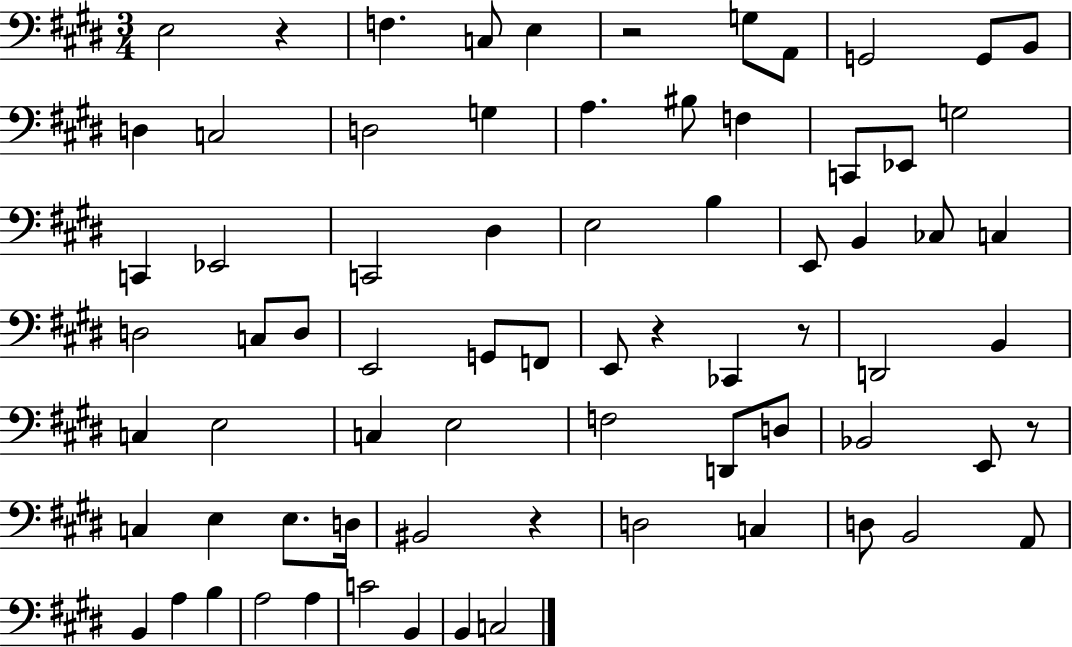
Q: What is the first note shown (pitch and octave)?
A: E3